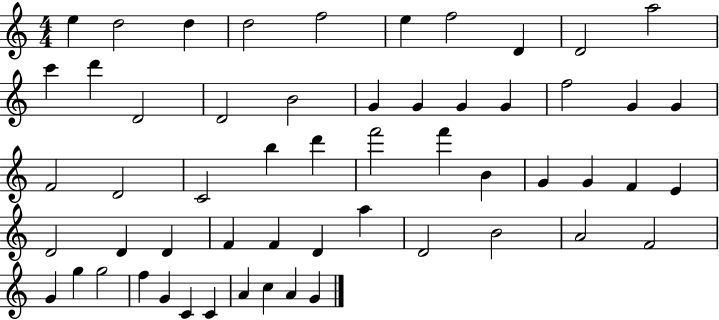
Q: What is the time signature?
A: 4/4